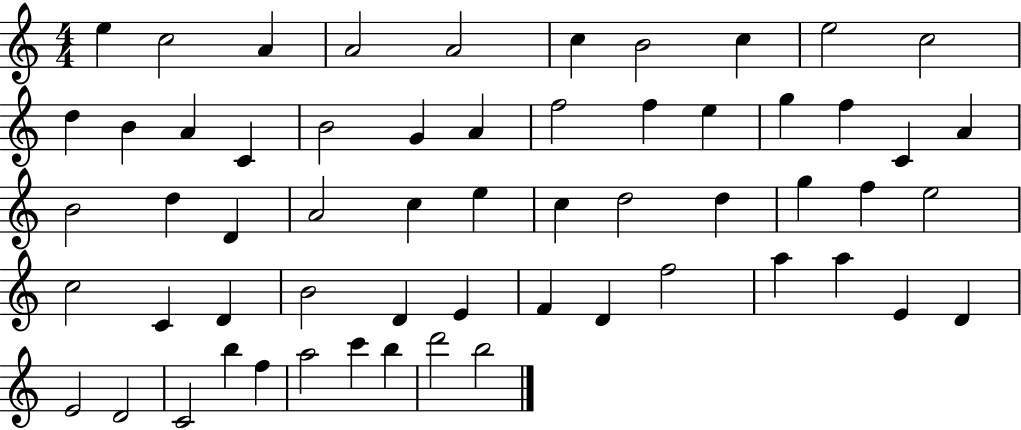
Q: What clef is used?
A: treble